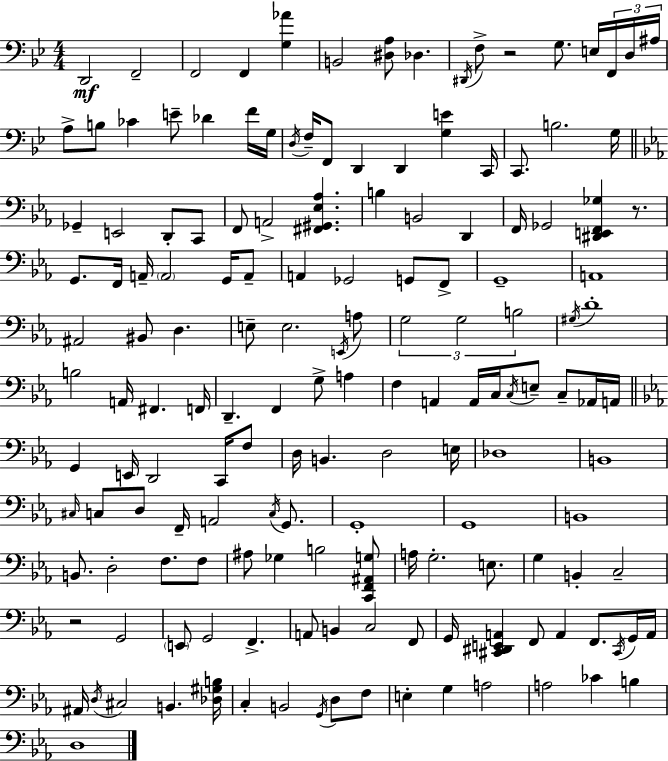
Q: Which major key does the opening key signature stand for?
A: Bb major